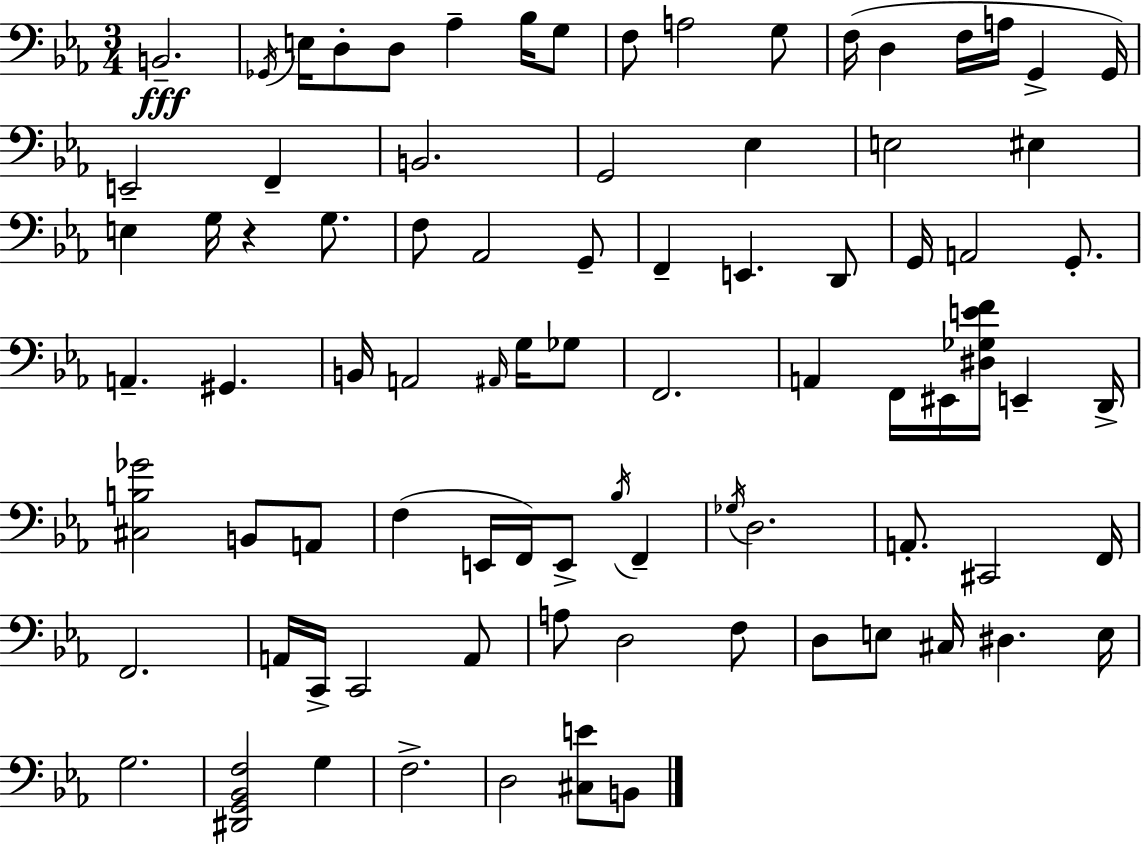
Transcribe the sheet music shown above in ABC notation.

X:1
T:
M:3/4
L:1/8
K:Cm clef=bass
!fff!!tenuto!=B,,6 | {/_G,,/2} =E,/2 .D, D, !tenuto!A,2 B,/2 =G, | F, =A,4 G, | (F,/2 D,2 F,/2 =A,/2 !accent!G,,2 G,,/2) |
!tenuto!=E,,4 !tenuto!F,,2 | =B,,6 | G,,4 E,2 | =E,4 ^E,2 |
=E,2 G,/2 z2 G,3/2 | F, A,,4 !tenuto!G,, | !tenuto!F,,2 =E,,3 D,, | G,,/2 =A,,4 .G,,3/2 |
!tenuto!=A,,3 ^G,,3 | =B,,/2 =A,,4 {^A,,/2} G,/2 _G, | F,,6 | =A,,2 F,,/2 ^E,,/2 [^D,_G,=EF]/2 !tenuto!=E,,2 !accent!=D,,/2 |
[^C,=B,_G]4 =B,, =A,, | (F,2 =E,,/2 F,,/2) !accent!=E,, {/B,/2} !tenuto!F,,2 | {/_G,/2} D,6 | .=A,,3/2 ^C,,4 F,,/2 |
F,,6 | =A,,/2 !accent!C,,/2 C,,4 =A,, | =A, D,4 F, | D, =E, ^C,/2 ^D,3 =E,/2 |
G,6 | [^D,,G,,B,,F,]4 G,2 | !accent!F,6 | D,4 [^C,=E] =B,, |]